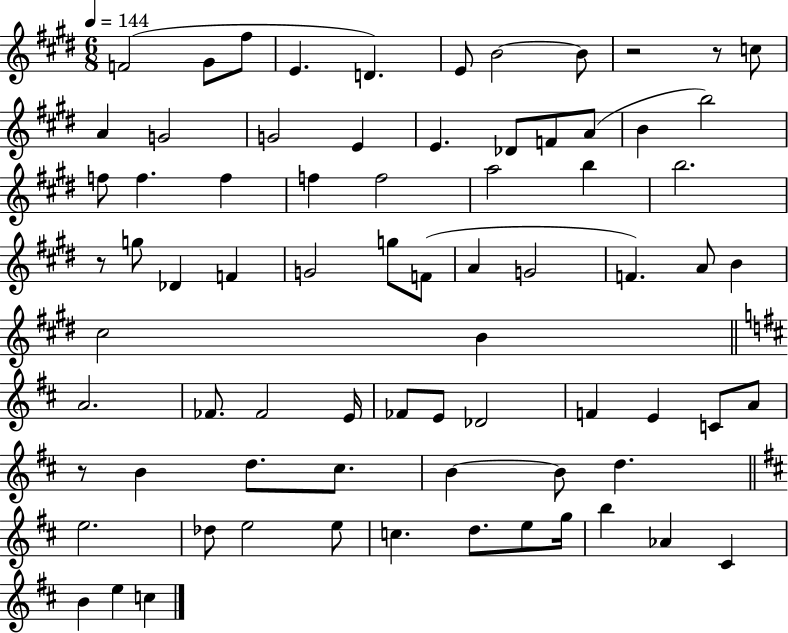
X:1
T:
M:6/8
L:1/8
Q:1/4=144
K:E
(=F4 G ^f | E3 =D3) | E B4- B | z4 z =c |
A2 =G4 | =G4 E2 | E3 _D =F (A | B2 b4) |
=f =f3 =f2 | =f2 =f4 | a4 b2 | b6 |
z =g _D2 =F2 | =G4 =g (=F | A2 =G4 | =F3) A B2 |
c4 B2 ||
K:D
A6 | _F3/2 _F4 E/2 | _F E _D4 | =F2 E2 =C A |
z B2 d3/2 c3/2 | B2- B d3 ||
K:D
e6 | _d e4 e | =c3 d3/2 e g/2 | b2 _A2 C2 |
B2 e2 =c2 |]